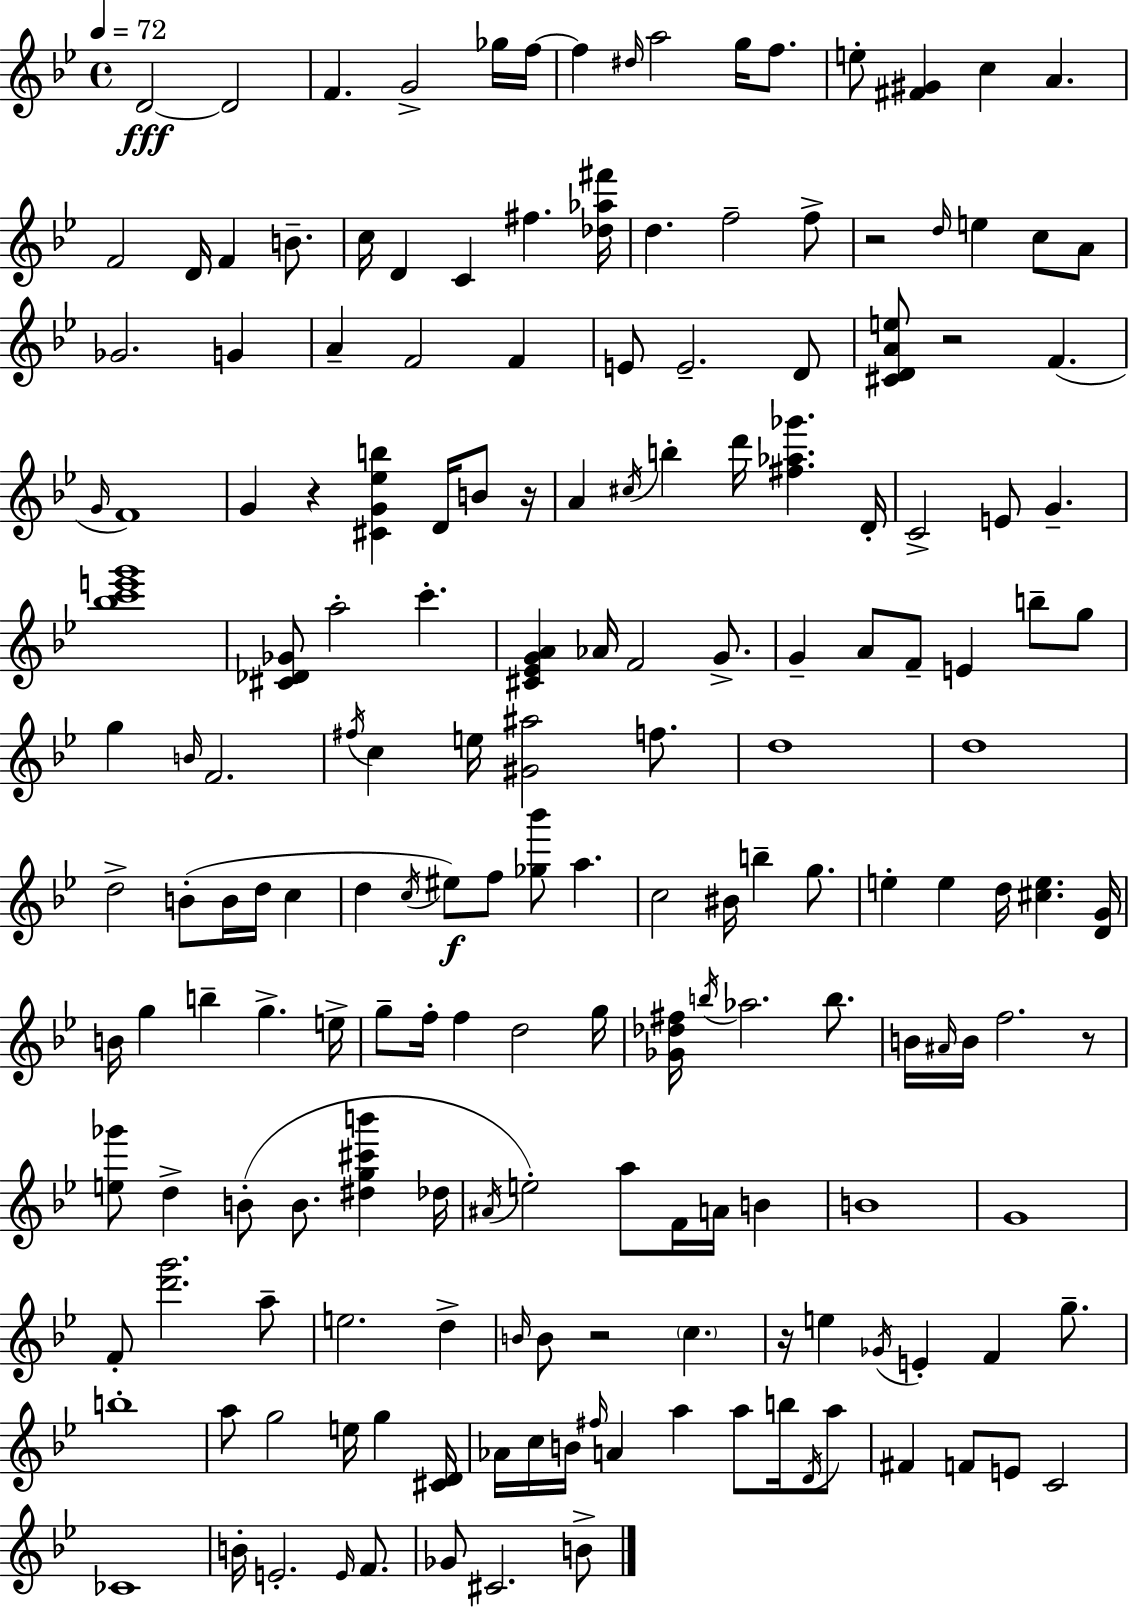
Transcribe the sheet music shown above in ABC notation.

X:1
T:
M:C
L:1/8
Q:1/4=72
K:Bb
!fff!D4- D4 | F3 !accent!G4 _g/2 f/2- | f2 {^d/2} a4 g/2 f3/2 | .=e [^F^G]2 c2 A3 |
F4 D/2 F2 !tenuto!=B3/2 | c/2 D2 C2 ^f3 [_d_a^f']/2 | d3 !tenuto!f4 !accent!f | z4 {d/2} =e2 c A |
_G6 =G2 | !tenuto!A2 F4 F2 | =E !tenuto!=E6 D | [^CDA=e] z4 (F3 |
{G/2} F8) | G2 z2 [^CGe=b]2 D/2 =B z/2 | A2 {/^c/2} .=b2 d'/2 [^f_a_g']3 .D/2 | !accent!C4 =E !tenuto!G3 |
[bc'=e'g']8 | [^C_D_G] .a4 .=c'3 | [^CEGA]2 _A/2 F4 !accent!G3/2 | !tenuto!G2 A !tenuto!F =E2 !tenuto!=b g |
g2 {=B/2} F6 | {/^f/2} c2 =e/2 [^G^a]4 =f3/2 | d8 | d8 |
!accent!d4 (.=B =B/2 d/2 c2 | d2 {/c/2} !f!^e) f [_gb'] a3 | c4 ^B/2 !tenuto!=b2 g3/2 | .=e2 =e2 d/2 [^c=e]3 [DG]/2 |
=B/2 g2 !tenuto!=b2 !accent!g3 !accent!=e/2 | !tenuto!g .f/2 f2 d4 g/2 | [_G_d^f]/2 {/=b/2} _a6 =b3/2 | =B/2 {^A/2} =B/2 f6 z |
[=e_g'] !accent!d2 (.=B =B3/2 [^d=g^c'=b']2 _d/2 | {/^A/2} .=e4) =a F/2 =A/2 =B2 | =B8 | G8 |
.F [d'g']6 !tenuto!a | =e6 !accent!d2 | {=B/2} =B z4 c3 | z/2 =e2 {/_G/2} .=E2 F2 !tenuto!=g3/2 |
.=b8 | a g4 =e/2 g2 [^CD]/2 | _A/2 c/2 =B/2 {^f/2} =A2 =a2 =a =b/2 {/D/2} =a | ^F2 =F =E C4 |
_C8 | .=B/2 .=E6 {=E/2} F3/2 | _G ^C6 !accent!=B |]